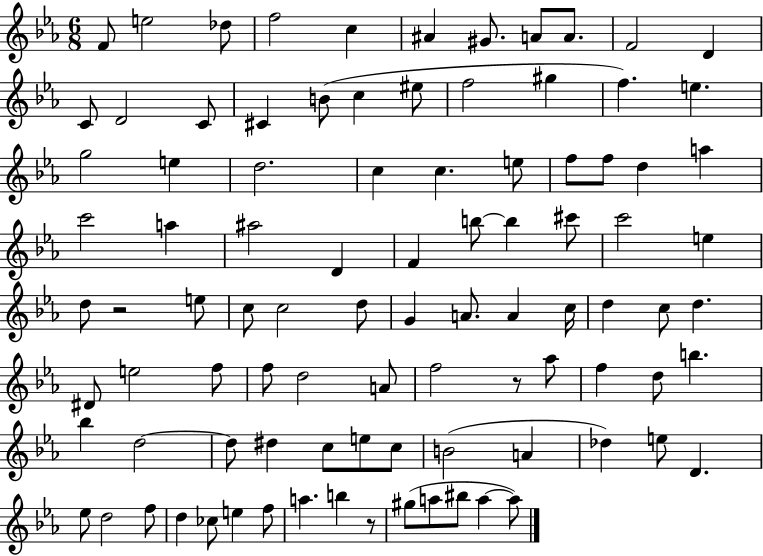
F4/e E5/h Db5/e F5/h C5/q A#4/q G#4/e. A4/e A4/e. F4/h D4/q C4/e D4/h C4/e C#4/q B4/e C5/q E#5/e F5/h G#5/q F5/q. E5/q. G5/h E5/q D5/h. C5/q C5/q. E5/e F5/e F5/e D5/q A5/q C6/h A5/q A#5/h D4/q F4/q B5/e B5/q C#6/e C6/h E5/q D5/e R/h E5/e C5/e C5/h D5/e G4/q A4/e. A4/q C5/s D5/q C5/e D5/q. D#4/e E5/h F5/e F5/e D5/h A4/e F5/h R/e Ab5/e F5/q D5/e B5/q. Bb5/q D5/h D5/e D#5/q C5/e E5/e C5/e B4/h A4/q Db5/q E5/e D4/q. Eb5/e D5/h F5/e D5/q Cb5/e E5/q F5/e A5/q. B5/q R/e G#5/e A5/e B#5/e A5/q A5/e